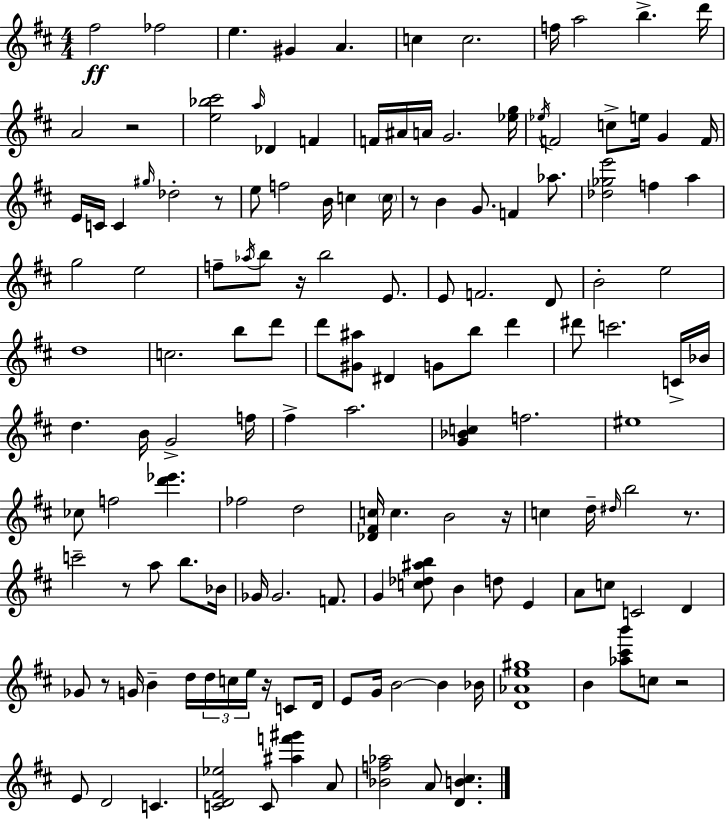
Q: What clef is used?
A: treble